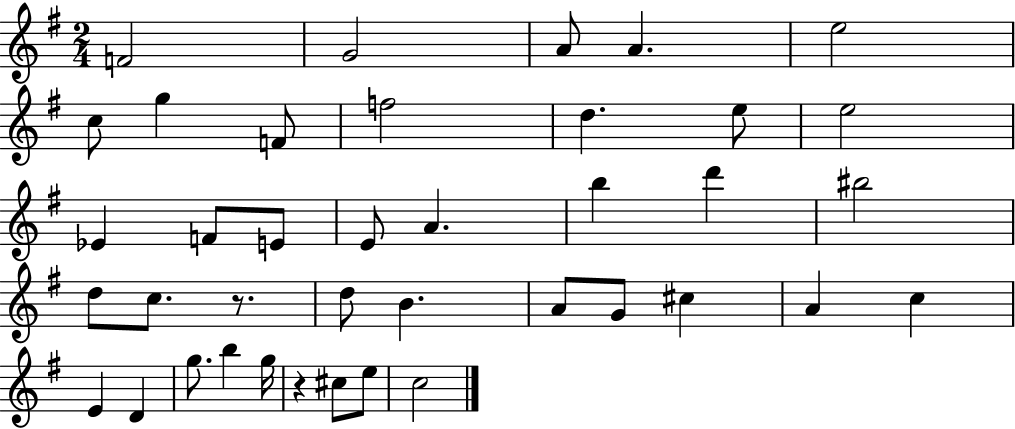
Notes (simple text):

F4/h G4/h A4/e A4/q. E5/h C5/e G5/q F4/e F5/h D5/q. E5/e E5/h Eb4/q F4/e E4/e E4/e A4/q. B5/q D6/q B#5/h D5/e C5/e. R/e. D5/e B4/q. A4/e G4/e C#5/q A4/q C5/q E4/q D4/q G5/e. B5/q G5/s R/q C#5/e E5/e C5/h